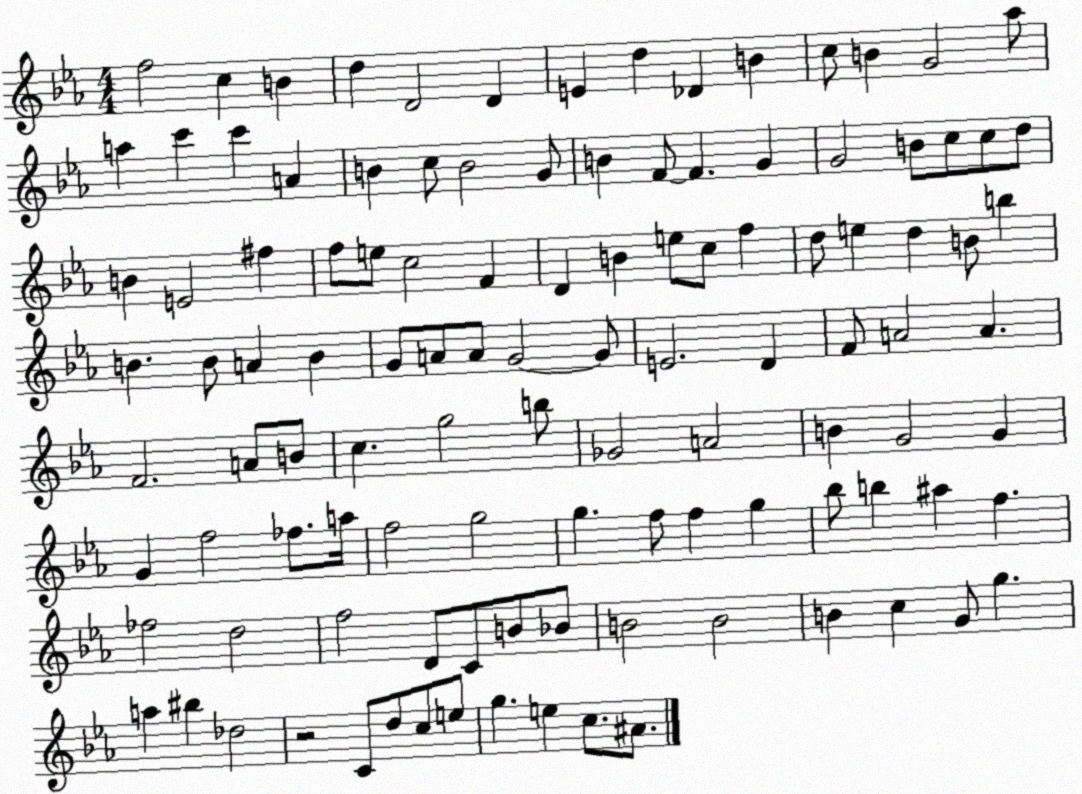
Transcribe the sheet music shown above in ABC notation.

X:1
T:
M:4/4
L:1/8
K:Eb
f4 c2 =B2 | d2 D4 D2 | =E2 d2 _D2 =B2 | c =B2 G4 a |
=a2 c'2 c'2 =A2 | =B2 c =B4 G | =B2 F- F3 G2 | G4 =B c c d |
=B2 =E4 ^f2 | f =e c4 F2 | D2 =B2 =e c f2 | d =e2 d2 =B =b2 |
=B3 =B =A2 =B2 | G =A =A G4- G | =E6 D2 | F =A4 =A3 |
F6 =A =B | c3 g4 =b | _G4 =A4 | =B2 G4 G2 |
G2 f4 _f3/2 =a/2 | f4 g4 | g3 f f2 g2 | b =b2 ^a2 f3 |
_f4 d4 | f4 D C =B _B | =B4 =B4 | =B2 c2 G g3 |
=a2 ^b2 _d4 | z4 C d c =e | g3 =e2 c3/2 ^A3/2 |]